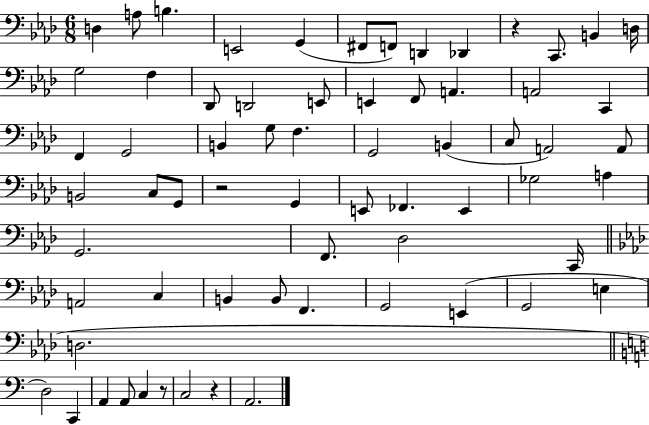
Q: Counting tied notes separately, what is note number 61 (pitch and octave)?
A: C3